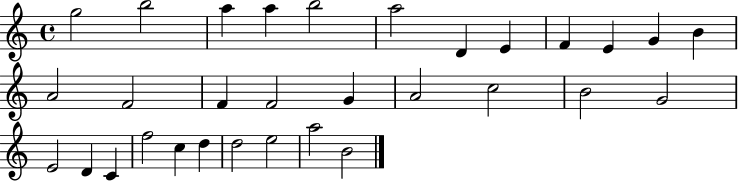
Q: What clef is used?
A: treble